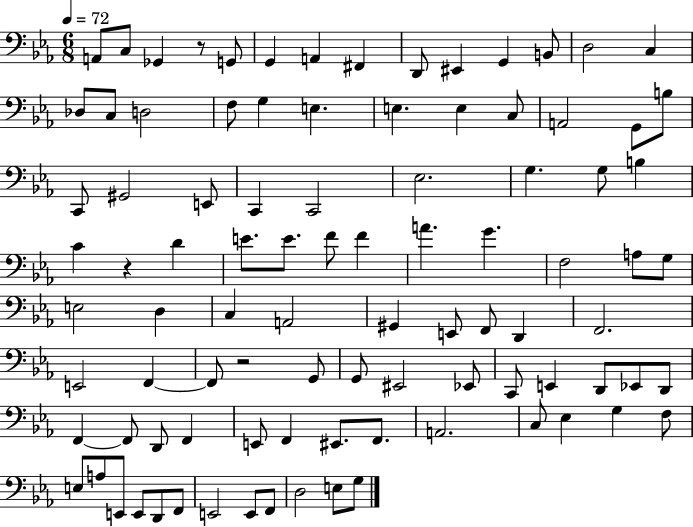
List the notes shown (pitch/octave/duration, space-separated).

A2/e C3/e Gb2/q R/e G2/e G2/q A2/q F#2/q D2/e E#2/q G2/q B2/e D3/h C3/q Db3/e C3/e D3/h F3/e G3/q E3/q. E3/q. E3/q C3/e A2/h G2/e B3/e C2/e G#2/h E2/e C2/q C2/h Eb3/h. G3/q. G3/e B3/q C4/q R/q D4/q E4/e. E4/e. F4/e F4/q A4/q. G4/q. F3/h A3/e G3/e E3/h D3/q C3/q A2/h G#2/q E2/e F2/e D2/q F2/h. E2/h F2/q F2/e R/h G2/e G2/e E#2/h Eb2/e C2/e E2/q D2/e Eb2/e D2/e F2/q F2/e D2/e F2/q E2/e F2/q E#2/e. F2/e. A2/h. C3/e Eb3/q G3/q F3/e E3/e A3/e E2/e E2/e D2/e F2/e E2/h E2/e F2/e D3/h E3/e G3/e